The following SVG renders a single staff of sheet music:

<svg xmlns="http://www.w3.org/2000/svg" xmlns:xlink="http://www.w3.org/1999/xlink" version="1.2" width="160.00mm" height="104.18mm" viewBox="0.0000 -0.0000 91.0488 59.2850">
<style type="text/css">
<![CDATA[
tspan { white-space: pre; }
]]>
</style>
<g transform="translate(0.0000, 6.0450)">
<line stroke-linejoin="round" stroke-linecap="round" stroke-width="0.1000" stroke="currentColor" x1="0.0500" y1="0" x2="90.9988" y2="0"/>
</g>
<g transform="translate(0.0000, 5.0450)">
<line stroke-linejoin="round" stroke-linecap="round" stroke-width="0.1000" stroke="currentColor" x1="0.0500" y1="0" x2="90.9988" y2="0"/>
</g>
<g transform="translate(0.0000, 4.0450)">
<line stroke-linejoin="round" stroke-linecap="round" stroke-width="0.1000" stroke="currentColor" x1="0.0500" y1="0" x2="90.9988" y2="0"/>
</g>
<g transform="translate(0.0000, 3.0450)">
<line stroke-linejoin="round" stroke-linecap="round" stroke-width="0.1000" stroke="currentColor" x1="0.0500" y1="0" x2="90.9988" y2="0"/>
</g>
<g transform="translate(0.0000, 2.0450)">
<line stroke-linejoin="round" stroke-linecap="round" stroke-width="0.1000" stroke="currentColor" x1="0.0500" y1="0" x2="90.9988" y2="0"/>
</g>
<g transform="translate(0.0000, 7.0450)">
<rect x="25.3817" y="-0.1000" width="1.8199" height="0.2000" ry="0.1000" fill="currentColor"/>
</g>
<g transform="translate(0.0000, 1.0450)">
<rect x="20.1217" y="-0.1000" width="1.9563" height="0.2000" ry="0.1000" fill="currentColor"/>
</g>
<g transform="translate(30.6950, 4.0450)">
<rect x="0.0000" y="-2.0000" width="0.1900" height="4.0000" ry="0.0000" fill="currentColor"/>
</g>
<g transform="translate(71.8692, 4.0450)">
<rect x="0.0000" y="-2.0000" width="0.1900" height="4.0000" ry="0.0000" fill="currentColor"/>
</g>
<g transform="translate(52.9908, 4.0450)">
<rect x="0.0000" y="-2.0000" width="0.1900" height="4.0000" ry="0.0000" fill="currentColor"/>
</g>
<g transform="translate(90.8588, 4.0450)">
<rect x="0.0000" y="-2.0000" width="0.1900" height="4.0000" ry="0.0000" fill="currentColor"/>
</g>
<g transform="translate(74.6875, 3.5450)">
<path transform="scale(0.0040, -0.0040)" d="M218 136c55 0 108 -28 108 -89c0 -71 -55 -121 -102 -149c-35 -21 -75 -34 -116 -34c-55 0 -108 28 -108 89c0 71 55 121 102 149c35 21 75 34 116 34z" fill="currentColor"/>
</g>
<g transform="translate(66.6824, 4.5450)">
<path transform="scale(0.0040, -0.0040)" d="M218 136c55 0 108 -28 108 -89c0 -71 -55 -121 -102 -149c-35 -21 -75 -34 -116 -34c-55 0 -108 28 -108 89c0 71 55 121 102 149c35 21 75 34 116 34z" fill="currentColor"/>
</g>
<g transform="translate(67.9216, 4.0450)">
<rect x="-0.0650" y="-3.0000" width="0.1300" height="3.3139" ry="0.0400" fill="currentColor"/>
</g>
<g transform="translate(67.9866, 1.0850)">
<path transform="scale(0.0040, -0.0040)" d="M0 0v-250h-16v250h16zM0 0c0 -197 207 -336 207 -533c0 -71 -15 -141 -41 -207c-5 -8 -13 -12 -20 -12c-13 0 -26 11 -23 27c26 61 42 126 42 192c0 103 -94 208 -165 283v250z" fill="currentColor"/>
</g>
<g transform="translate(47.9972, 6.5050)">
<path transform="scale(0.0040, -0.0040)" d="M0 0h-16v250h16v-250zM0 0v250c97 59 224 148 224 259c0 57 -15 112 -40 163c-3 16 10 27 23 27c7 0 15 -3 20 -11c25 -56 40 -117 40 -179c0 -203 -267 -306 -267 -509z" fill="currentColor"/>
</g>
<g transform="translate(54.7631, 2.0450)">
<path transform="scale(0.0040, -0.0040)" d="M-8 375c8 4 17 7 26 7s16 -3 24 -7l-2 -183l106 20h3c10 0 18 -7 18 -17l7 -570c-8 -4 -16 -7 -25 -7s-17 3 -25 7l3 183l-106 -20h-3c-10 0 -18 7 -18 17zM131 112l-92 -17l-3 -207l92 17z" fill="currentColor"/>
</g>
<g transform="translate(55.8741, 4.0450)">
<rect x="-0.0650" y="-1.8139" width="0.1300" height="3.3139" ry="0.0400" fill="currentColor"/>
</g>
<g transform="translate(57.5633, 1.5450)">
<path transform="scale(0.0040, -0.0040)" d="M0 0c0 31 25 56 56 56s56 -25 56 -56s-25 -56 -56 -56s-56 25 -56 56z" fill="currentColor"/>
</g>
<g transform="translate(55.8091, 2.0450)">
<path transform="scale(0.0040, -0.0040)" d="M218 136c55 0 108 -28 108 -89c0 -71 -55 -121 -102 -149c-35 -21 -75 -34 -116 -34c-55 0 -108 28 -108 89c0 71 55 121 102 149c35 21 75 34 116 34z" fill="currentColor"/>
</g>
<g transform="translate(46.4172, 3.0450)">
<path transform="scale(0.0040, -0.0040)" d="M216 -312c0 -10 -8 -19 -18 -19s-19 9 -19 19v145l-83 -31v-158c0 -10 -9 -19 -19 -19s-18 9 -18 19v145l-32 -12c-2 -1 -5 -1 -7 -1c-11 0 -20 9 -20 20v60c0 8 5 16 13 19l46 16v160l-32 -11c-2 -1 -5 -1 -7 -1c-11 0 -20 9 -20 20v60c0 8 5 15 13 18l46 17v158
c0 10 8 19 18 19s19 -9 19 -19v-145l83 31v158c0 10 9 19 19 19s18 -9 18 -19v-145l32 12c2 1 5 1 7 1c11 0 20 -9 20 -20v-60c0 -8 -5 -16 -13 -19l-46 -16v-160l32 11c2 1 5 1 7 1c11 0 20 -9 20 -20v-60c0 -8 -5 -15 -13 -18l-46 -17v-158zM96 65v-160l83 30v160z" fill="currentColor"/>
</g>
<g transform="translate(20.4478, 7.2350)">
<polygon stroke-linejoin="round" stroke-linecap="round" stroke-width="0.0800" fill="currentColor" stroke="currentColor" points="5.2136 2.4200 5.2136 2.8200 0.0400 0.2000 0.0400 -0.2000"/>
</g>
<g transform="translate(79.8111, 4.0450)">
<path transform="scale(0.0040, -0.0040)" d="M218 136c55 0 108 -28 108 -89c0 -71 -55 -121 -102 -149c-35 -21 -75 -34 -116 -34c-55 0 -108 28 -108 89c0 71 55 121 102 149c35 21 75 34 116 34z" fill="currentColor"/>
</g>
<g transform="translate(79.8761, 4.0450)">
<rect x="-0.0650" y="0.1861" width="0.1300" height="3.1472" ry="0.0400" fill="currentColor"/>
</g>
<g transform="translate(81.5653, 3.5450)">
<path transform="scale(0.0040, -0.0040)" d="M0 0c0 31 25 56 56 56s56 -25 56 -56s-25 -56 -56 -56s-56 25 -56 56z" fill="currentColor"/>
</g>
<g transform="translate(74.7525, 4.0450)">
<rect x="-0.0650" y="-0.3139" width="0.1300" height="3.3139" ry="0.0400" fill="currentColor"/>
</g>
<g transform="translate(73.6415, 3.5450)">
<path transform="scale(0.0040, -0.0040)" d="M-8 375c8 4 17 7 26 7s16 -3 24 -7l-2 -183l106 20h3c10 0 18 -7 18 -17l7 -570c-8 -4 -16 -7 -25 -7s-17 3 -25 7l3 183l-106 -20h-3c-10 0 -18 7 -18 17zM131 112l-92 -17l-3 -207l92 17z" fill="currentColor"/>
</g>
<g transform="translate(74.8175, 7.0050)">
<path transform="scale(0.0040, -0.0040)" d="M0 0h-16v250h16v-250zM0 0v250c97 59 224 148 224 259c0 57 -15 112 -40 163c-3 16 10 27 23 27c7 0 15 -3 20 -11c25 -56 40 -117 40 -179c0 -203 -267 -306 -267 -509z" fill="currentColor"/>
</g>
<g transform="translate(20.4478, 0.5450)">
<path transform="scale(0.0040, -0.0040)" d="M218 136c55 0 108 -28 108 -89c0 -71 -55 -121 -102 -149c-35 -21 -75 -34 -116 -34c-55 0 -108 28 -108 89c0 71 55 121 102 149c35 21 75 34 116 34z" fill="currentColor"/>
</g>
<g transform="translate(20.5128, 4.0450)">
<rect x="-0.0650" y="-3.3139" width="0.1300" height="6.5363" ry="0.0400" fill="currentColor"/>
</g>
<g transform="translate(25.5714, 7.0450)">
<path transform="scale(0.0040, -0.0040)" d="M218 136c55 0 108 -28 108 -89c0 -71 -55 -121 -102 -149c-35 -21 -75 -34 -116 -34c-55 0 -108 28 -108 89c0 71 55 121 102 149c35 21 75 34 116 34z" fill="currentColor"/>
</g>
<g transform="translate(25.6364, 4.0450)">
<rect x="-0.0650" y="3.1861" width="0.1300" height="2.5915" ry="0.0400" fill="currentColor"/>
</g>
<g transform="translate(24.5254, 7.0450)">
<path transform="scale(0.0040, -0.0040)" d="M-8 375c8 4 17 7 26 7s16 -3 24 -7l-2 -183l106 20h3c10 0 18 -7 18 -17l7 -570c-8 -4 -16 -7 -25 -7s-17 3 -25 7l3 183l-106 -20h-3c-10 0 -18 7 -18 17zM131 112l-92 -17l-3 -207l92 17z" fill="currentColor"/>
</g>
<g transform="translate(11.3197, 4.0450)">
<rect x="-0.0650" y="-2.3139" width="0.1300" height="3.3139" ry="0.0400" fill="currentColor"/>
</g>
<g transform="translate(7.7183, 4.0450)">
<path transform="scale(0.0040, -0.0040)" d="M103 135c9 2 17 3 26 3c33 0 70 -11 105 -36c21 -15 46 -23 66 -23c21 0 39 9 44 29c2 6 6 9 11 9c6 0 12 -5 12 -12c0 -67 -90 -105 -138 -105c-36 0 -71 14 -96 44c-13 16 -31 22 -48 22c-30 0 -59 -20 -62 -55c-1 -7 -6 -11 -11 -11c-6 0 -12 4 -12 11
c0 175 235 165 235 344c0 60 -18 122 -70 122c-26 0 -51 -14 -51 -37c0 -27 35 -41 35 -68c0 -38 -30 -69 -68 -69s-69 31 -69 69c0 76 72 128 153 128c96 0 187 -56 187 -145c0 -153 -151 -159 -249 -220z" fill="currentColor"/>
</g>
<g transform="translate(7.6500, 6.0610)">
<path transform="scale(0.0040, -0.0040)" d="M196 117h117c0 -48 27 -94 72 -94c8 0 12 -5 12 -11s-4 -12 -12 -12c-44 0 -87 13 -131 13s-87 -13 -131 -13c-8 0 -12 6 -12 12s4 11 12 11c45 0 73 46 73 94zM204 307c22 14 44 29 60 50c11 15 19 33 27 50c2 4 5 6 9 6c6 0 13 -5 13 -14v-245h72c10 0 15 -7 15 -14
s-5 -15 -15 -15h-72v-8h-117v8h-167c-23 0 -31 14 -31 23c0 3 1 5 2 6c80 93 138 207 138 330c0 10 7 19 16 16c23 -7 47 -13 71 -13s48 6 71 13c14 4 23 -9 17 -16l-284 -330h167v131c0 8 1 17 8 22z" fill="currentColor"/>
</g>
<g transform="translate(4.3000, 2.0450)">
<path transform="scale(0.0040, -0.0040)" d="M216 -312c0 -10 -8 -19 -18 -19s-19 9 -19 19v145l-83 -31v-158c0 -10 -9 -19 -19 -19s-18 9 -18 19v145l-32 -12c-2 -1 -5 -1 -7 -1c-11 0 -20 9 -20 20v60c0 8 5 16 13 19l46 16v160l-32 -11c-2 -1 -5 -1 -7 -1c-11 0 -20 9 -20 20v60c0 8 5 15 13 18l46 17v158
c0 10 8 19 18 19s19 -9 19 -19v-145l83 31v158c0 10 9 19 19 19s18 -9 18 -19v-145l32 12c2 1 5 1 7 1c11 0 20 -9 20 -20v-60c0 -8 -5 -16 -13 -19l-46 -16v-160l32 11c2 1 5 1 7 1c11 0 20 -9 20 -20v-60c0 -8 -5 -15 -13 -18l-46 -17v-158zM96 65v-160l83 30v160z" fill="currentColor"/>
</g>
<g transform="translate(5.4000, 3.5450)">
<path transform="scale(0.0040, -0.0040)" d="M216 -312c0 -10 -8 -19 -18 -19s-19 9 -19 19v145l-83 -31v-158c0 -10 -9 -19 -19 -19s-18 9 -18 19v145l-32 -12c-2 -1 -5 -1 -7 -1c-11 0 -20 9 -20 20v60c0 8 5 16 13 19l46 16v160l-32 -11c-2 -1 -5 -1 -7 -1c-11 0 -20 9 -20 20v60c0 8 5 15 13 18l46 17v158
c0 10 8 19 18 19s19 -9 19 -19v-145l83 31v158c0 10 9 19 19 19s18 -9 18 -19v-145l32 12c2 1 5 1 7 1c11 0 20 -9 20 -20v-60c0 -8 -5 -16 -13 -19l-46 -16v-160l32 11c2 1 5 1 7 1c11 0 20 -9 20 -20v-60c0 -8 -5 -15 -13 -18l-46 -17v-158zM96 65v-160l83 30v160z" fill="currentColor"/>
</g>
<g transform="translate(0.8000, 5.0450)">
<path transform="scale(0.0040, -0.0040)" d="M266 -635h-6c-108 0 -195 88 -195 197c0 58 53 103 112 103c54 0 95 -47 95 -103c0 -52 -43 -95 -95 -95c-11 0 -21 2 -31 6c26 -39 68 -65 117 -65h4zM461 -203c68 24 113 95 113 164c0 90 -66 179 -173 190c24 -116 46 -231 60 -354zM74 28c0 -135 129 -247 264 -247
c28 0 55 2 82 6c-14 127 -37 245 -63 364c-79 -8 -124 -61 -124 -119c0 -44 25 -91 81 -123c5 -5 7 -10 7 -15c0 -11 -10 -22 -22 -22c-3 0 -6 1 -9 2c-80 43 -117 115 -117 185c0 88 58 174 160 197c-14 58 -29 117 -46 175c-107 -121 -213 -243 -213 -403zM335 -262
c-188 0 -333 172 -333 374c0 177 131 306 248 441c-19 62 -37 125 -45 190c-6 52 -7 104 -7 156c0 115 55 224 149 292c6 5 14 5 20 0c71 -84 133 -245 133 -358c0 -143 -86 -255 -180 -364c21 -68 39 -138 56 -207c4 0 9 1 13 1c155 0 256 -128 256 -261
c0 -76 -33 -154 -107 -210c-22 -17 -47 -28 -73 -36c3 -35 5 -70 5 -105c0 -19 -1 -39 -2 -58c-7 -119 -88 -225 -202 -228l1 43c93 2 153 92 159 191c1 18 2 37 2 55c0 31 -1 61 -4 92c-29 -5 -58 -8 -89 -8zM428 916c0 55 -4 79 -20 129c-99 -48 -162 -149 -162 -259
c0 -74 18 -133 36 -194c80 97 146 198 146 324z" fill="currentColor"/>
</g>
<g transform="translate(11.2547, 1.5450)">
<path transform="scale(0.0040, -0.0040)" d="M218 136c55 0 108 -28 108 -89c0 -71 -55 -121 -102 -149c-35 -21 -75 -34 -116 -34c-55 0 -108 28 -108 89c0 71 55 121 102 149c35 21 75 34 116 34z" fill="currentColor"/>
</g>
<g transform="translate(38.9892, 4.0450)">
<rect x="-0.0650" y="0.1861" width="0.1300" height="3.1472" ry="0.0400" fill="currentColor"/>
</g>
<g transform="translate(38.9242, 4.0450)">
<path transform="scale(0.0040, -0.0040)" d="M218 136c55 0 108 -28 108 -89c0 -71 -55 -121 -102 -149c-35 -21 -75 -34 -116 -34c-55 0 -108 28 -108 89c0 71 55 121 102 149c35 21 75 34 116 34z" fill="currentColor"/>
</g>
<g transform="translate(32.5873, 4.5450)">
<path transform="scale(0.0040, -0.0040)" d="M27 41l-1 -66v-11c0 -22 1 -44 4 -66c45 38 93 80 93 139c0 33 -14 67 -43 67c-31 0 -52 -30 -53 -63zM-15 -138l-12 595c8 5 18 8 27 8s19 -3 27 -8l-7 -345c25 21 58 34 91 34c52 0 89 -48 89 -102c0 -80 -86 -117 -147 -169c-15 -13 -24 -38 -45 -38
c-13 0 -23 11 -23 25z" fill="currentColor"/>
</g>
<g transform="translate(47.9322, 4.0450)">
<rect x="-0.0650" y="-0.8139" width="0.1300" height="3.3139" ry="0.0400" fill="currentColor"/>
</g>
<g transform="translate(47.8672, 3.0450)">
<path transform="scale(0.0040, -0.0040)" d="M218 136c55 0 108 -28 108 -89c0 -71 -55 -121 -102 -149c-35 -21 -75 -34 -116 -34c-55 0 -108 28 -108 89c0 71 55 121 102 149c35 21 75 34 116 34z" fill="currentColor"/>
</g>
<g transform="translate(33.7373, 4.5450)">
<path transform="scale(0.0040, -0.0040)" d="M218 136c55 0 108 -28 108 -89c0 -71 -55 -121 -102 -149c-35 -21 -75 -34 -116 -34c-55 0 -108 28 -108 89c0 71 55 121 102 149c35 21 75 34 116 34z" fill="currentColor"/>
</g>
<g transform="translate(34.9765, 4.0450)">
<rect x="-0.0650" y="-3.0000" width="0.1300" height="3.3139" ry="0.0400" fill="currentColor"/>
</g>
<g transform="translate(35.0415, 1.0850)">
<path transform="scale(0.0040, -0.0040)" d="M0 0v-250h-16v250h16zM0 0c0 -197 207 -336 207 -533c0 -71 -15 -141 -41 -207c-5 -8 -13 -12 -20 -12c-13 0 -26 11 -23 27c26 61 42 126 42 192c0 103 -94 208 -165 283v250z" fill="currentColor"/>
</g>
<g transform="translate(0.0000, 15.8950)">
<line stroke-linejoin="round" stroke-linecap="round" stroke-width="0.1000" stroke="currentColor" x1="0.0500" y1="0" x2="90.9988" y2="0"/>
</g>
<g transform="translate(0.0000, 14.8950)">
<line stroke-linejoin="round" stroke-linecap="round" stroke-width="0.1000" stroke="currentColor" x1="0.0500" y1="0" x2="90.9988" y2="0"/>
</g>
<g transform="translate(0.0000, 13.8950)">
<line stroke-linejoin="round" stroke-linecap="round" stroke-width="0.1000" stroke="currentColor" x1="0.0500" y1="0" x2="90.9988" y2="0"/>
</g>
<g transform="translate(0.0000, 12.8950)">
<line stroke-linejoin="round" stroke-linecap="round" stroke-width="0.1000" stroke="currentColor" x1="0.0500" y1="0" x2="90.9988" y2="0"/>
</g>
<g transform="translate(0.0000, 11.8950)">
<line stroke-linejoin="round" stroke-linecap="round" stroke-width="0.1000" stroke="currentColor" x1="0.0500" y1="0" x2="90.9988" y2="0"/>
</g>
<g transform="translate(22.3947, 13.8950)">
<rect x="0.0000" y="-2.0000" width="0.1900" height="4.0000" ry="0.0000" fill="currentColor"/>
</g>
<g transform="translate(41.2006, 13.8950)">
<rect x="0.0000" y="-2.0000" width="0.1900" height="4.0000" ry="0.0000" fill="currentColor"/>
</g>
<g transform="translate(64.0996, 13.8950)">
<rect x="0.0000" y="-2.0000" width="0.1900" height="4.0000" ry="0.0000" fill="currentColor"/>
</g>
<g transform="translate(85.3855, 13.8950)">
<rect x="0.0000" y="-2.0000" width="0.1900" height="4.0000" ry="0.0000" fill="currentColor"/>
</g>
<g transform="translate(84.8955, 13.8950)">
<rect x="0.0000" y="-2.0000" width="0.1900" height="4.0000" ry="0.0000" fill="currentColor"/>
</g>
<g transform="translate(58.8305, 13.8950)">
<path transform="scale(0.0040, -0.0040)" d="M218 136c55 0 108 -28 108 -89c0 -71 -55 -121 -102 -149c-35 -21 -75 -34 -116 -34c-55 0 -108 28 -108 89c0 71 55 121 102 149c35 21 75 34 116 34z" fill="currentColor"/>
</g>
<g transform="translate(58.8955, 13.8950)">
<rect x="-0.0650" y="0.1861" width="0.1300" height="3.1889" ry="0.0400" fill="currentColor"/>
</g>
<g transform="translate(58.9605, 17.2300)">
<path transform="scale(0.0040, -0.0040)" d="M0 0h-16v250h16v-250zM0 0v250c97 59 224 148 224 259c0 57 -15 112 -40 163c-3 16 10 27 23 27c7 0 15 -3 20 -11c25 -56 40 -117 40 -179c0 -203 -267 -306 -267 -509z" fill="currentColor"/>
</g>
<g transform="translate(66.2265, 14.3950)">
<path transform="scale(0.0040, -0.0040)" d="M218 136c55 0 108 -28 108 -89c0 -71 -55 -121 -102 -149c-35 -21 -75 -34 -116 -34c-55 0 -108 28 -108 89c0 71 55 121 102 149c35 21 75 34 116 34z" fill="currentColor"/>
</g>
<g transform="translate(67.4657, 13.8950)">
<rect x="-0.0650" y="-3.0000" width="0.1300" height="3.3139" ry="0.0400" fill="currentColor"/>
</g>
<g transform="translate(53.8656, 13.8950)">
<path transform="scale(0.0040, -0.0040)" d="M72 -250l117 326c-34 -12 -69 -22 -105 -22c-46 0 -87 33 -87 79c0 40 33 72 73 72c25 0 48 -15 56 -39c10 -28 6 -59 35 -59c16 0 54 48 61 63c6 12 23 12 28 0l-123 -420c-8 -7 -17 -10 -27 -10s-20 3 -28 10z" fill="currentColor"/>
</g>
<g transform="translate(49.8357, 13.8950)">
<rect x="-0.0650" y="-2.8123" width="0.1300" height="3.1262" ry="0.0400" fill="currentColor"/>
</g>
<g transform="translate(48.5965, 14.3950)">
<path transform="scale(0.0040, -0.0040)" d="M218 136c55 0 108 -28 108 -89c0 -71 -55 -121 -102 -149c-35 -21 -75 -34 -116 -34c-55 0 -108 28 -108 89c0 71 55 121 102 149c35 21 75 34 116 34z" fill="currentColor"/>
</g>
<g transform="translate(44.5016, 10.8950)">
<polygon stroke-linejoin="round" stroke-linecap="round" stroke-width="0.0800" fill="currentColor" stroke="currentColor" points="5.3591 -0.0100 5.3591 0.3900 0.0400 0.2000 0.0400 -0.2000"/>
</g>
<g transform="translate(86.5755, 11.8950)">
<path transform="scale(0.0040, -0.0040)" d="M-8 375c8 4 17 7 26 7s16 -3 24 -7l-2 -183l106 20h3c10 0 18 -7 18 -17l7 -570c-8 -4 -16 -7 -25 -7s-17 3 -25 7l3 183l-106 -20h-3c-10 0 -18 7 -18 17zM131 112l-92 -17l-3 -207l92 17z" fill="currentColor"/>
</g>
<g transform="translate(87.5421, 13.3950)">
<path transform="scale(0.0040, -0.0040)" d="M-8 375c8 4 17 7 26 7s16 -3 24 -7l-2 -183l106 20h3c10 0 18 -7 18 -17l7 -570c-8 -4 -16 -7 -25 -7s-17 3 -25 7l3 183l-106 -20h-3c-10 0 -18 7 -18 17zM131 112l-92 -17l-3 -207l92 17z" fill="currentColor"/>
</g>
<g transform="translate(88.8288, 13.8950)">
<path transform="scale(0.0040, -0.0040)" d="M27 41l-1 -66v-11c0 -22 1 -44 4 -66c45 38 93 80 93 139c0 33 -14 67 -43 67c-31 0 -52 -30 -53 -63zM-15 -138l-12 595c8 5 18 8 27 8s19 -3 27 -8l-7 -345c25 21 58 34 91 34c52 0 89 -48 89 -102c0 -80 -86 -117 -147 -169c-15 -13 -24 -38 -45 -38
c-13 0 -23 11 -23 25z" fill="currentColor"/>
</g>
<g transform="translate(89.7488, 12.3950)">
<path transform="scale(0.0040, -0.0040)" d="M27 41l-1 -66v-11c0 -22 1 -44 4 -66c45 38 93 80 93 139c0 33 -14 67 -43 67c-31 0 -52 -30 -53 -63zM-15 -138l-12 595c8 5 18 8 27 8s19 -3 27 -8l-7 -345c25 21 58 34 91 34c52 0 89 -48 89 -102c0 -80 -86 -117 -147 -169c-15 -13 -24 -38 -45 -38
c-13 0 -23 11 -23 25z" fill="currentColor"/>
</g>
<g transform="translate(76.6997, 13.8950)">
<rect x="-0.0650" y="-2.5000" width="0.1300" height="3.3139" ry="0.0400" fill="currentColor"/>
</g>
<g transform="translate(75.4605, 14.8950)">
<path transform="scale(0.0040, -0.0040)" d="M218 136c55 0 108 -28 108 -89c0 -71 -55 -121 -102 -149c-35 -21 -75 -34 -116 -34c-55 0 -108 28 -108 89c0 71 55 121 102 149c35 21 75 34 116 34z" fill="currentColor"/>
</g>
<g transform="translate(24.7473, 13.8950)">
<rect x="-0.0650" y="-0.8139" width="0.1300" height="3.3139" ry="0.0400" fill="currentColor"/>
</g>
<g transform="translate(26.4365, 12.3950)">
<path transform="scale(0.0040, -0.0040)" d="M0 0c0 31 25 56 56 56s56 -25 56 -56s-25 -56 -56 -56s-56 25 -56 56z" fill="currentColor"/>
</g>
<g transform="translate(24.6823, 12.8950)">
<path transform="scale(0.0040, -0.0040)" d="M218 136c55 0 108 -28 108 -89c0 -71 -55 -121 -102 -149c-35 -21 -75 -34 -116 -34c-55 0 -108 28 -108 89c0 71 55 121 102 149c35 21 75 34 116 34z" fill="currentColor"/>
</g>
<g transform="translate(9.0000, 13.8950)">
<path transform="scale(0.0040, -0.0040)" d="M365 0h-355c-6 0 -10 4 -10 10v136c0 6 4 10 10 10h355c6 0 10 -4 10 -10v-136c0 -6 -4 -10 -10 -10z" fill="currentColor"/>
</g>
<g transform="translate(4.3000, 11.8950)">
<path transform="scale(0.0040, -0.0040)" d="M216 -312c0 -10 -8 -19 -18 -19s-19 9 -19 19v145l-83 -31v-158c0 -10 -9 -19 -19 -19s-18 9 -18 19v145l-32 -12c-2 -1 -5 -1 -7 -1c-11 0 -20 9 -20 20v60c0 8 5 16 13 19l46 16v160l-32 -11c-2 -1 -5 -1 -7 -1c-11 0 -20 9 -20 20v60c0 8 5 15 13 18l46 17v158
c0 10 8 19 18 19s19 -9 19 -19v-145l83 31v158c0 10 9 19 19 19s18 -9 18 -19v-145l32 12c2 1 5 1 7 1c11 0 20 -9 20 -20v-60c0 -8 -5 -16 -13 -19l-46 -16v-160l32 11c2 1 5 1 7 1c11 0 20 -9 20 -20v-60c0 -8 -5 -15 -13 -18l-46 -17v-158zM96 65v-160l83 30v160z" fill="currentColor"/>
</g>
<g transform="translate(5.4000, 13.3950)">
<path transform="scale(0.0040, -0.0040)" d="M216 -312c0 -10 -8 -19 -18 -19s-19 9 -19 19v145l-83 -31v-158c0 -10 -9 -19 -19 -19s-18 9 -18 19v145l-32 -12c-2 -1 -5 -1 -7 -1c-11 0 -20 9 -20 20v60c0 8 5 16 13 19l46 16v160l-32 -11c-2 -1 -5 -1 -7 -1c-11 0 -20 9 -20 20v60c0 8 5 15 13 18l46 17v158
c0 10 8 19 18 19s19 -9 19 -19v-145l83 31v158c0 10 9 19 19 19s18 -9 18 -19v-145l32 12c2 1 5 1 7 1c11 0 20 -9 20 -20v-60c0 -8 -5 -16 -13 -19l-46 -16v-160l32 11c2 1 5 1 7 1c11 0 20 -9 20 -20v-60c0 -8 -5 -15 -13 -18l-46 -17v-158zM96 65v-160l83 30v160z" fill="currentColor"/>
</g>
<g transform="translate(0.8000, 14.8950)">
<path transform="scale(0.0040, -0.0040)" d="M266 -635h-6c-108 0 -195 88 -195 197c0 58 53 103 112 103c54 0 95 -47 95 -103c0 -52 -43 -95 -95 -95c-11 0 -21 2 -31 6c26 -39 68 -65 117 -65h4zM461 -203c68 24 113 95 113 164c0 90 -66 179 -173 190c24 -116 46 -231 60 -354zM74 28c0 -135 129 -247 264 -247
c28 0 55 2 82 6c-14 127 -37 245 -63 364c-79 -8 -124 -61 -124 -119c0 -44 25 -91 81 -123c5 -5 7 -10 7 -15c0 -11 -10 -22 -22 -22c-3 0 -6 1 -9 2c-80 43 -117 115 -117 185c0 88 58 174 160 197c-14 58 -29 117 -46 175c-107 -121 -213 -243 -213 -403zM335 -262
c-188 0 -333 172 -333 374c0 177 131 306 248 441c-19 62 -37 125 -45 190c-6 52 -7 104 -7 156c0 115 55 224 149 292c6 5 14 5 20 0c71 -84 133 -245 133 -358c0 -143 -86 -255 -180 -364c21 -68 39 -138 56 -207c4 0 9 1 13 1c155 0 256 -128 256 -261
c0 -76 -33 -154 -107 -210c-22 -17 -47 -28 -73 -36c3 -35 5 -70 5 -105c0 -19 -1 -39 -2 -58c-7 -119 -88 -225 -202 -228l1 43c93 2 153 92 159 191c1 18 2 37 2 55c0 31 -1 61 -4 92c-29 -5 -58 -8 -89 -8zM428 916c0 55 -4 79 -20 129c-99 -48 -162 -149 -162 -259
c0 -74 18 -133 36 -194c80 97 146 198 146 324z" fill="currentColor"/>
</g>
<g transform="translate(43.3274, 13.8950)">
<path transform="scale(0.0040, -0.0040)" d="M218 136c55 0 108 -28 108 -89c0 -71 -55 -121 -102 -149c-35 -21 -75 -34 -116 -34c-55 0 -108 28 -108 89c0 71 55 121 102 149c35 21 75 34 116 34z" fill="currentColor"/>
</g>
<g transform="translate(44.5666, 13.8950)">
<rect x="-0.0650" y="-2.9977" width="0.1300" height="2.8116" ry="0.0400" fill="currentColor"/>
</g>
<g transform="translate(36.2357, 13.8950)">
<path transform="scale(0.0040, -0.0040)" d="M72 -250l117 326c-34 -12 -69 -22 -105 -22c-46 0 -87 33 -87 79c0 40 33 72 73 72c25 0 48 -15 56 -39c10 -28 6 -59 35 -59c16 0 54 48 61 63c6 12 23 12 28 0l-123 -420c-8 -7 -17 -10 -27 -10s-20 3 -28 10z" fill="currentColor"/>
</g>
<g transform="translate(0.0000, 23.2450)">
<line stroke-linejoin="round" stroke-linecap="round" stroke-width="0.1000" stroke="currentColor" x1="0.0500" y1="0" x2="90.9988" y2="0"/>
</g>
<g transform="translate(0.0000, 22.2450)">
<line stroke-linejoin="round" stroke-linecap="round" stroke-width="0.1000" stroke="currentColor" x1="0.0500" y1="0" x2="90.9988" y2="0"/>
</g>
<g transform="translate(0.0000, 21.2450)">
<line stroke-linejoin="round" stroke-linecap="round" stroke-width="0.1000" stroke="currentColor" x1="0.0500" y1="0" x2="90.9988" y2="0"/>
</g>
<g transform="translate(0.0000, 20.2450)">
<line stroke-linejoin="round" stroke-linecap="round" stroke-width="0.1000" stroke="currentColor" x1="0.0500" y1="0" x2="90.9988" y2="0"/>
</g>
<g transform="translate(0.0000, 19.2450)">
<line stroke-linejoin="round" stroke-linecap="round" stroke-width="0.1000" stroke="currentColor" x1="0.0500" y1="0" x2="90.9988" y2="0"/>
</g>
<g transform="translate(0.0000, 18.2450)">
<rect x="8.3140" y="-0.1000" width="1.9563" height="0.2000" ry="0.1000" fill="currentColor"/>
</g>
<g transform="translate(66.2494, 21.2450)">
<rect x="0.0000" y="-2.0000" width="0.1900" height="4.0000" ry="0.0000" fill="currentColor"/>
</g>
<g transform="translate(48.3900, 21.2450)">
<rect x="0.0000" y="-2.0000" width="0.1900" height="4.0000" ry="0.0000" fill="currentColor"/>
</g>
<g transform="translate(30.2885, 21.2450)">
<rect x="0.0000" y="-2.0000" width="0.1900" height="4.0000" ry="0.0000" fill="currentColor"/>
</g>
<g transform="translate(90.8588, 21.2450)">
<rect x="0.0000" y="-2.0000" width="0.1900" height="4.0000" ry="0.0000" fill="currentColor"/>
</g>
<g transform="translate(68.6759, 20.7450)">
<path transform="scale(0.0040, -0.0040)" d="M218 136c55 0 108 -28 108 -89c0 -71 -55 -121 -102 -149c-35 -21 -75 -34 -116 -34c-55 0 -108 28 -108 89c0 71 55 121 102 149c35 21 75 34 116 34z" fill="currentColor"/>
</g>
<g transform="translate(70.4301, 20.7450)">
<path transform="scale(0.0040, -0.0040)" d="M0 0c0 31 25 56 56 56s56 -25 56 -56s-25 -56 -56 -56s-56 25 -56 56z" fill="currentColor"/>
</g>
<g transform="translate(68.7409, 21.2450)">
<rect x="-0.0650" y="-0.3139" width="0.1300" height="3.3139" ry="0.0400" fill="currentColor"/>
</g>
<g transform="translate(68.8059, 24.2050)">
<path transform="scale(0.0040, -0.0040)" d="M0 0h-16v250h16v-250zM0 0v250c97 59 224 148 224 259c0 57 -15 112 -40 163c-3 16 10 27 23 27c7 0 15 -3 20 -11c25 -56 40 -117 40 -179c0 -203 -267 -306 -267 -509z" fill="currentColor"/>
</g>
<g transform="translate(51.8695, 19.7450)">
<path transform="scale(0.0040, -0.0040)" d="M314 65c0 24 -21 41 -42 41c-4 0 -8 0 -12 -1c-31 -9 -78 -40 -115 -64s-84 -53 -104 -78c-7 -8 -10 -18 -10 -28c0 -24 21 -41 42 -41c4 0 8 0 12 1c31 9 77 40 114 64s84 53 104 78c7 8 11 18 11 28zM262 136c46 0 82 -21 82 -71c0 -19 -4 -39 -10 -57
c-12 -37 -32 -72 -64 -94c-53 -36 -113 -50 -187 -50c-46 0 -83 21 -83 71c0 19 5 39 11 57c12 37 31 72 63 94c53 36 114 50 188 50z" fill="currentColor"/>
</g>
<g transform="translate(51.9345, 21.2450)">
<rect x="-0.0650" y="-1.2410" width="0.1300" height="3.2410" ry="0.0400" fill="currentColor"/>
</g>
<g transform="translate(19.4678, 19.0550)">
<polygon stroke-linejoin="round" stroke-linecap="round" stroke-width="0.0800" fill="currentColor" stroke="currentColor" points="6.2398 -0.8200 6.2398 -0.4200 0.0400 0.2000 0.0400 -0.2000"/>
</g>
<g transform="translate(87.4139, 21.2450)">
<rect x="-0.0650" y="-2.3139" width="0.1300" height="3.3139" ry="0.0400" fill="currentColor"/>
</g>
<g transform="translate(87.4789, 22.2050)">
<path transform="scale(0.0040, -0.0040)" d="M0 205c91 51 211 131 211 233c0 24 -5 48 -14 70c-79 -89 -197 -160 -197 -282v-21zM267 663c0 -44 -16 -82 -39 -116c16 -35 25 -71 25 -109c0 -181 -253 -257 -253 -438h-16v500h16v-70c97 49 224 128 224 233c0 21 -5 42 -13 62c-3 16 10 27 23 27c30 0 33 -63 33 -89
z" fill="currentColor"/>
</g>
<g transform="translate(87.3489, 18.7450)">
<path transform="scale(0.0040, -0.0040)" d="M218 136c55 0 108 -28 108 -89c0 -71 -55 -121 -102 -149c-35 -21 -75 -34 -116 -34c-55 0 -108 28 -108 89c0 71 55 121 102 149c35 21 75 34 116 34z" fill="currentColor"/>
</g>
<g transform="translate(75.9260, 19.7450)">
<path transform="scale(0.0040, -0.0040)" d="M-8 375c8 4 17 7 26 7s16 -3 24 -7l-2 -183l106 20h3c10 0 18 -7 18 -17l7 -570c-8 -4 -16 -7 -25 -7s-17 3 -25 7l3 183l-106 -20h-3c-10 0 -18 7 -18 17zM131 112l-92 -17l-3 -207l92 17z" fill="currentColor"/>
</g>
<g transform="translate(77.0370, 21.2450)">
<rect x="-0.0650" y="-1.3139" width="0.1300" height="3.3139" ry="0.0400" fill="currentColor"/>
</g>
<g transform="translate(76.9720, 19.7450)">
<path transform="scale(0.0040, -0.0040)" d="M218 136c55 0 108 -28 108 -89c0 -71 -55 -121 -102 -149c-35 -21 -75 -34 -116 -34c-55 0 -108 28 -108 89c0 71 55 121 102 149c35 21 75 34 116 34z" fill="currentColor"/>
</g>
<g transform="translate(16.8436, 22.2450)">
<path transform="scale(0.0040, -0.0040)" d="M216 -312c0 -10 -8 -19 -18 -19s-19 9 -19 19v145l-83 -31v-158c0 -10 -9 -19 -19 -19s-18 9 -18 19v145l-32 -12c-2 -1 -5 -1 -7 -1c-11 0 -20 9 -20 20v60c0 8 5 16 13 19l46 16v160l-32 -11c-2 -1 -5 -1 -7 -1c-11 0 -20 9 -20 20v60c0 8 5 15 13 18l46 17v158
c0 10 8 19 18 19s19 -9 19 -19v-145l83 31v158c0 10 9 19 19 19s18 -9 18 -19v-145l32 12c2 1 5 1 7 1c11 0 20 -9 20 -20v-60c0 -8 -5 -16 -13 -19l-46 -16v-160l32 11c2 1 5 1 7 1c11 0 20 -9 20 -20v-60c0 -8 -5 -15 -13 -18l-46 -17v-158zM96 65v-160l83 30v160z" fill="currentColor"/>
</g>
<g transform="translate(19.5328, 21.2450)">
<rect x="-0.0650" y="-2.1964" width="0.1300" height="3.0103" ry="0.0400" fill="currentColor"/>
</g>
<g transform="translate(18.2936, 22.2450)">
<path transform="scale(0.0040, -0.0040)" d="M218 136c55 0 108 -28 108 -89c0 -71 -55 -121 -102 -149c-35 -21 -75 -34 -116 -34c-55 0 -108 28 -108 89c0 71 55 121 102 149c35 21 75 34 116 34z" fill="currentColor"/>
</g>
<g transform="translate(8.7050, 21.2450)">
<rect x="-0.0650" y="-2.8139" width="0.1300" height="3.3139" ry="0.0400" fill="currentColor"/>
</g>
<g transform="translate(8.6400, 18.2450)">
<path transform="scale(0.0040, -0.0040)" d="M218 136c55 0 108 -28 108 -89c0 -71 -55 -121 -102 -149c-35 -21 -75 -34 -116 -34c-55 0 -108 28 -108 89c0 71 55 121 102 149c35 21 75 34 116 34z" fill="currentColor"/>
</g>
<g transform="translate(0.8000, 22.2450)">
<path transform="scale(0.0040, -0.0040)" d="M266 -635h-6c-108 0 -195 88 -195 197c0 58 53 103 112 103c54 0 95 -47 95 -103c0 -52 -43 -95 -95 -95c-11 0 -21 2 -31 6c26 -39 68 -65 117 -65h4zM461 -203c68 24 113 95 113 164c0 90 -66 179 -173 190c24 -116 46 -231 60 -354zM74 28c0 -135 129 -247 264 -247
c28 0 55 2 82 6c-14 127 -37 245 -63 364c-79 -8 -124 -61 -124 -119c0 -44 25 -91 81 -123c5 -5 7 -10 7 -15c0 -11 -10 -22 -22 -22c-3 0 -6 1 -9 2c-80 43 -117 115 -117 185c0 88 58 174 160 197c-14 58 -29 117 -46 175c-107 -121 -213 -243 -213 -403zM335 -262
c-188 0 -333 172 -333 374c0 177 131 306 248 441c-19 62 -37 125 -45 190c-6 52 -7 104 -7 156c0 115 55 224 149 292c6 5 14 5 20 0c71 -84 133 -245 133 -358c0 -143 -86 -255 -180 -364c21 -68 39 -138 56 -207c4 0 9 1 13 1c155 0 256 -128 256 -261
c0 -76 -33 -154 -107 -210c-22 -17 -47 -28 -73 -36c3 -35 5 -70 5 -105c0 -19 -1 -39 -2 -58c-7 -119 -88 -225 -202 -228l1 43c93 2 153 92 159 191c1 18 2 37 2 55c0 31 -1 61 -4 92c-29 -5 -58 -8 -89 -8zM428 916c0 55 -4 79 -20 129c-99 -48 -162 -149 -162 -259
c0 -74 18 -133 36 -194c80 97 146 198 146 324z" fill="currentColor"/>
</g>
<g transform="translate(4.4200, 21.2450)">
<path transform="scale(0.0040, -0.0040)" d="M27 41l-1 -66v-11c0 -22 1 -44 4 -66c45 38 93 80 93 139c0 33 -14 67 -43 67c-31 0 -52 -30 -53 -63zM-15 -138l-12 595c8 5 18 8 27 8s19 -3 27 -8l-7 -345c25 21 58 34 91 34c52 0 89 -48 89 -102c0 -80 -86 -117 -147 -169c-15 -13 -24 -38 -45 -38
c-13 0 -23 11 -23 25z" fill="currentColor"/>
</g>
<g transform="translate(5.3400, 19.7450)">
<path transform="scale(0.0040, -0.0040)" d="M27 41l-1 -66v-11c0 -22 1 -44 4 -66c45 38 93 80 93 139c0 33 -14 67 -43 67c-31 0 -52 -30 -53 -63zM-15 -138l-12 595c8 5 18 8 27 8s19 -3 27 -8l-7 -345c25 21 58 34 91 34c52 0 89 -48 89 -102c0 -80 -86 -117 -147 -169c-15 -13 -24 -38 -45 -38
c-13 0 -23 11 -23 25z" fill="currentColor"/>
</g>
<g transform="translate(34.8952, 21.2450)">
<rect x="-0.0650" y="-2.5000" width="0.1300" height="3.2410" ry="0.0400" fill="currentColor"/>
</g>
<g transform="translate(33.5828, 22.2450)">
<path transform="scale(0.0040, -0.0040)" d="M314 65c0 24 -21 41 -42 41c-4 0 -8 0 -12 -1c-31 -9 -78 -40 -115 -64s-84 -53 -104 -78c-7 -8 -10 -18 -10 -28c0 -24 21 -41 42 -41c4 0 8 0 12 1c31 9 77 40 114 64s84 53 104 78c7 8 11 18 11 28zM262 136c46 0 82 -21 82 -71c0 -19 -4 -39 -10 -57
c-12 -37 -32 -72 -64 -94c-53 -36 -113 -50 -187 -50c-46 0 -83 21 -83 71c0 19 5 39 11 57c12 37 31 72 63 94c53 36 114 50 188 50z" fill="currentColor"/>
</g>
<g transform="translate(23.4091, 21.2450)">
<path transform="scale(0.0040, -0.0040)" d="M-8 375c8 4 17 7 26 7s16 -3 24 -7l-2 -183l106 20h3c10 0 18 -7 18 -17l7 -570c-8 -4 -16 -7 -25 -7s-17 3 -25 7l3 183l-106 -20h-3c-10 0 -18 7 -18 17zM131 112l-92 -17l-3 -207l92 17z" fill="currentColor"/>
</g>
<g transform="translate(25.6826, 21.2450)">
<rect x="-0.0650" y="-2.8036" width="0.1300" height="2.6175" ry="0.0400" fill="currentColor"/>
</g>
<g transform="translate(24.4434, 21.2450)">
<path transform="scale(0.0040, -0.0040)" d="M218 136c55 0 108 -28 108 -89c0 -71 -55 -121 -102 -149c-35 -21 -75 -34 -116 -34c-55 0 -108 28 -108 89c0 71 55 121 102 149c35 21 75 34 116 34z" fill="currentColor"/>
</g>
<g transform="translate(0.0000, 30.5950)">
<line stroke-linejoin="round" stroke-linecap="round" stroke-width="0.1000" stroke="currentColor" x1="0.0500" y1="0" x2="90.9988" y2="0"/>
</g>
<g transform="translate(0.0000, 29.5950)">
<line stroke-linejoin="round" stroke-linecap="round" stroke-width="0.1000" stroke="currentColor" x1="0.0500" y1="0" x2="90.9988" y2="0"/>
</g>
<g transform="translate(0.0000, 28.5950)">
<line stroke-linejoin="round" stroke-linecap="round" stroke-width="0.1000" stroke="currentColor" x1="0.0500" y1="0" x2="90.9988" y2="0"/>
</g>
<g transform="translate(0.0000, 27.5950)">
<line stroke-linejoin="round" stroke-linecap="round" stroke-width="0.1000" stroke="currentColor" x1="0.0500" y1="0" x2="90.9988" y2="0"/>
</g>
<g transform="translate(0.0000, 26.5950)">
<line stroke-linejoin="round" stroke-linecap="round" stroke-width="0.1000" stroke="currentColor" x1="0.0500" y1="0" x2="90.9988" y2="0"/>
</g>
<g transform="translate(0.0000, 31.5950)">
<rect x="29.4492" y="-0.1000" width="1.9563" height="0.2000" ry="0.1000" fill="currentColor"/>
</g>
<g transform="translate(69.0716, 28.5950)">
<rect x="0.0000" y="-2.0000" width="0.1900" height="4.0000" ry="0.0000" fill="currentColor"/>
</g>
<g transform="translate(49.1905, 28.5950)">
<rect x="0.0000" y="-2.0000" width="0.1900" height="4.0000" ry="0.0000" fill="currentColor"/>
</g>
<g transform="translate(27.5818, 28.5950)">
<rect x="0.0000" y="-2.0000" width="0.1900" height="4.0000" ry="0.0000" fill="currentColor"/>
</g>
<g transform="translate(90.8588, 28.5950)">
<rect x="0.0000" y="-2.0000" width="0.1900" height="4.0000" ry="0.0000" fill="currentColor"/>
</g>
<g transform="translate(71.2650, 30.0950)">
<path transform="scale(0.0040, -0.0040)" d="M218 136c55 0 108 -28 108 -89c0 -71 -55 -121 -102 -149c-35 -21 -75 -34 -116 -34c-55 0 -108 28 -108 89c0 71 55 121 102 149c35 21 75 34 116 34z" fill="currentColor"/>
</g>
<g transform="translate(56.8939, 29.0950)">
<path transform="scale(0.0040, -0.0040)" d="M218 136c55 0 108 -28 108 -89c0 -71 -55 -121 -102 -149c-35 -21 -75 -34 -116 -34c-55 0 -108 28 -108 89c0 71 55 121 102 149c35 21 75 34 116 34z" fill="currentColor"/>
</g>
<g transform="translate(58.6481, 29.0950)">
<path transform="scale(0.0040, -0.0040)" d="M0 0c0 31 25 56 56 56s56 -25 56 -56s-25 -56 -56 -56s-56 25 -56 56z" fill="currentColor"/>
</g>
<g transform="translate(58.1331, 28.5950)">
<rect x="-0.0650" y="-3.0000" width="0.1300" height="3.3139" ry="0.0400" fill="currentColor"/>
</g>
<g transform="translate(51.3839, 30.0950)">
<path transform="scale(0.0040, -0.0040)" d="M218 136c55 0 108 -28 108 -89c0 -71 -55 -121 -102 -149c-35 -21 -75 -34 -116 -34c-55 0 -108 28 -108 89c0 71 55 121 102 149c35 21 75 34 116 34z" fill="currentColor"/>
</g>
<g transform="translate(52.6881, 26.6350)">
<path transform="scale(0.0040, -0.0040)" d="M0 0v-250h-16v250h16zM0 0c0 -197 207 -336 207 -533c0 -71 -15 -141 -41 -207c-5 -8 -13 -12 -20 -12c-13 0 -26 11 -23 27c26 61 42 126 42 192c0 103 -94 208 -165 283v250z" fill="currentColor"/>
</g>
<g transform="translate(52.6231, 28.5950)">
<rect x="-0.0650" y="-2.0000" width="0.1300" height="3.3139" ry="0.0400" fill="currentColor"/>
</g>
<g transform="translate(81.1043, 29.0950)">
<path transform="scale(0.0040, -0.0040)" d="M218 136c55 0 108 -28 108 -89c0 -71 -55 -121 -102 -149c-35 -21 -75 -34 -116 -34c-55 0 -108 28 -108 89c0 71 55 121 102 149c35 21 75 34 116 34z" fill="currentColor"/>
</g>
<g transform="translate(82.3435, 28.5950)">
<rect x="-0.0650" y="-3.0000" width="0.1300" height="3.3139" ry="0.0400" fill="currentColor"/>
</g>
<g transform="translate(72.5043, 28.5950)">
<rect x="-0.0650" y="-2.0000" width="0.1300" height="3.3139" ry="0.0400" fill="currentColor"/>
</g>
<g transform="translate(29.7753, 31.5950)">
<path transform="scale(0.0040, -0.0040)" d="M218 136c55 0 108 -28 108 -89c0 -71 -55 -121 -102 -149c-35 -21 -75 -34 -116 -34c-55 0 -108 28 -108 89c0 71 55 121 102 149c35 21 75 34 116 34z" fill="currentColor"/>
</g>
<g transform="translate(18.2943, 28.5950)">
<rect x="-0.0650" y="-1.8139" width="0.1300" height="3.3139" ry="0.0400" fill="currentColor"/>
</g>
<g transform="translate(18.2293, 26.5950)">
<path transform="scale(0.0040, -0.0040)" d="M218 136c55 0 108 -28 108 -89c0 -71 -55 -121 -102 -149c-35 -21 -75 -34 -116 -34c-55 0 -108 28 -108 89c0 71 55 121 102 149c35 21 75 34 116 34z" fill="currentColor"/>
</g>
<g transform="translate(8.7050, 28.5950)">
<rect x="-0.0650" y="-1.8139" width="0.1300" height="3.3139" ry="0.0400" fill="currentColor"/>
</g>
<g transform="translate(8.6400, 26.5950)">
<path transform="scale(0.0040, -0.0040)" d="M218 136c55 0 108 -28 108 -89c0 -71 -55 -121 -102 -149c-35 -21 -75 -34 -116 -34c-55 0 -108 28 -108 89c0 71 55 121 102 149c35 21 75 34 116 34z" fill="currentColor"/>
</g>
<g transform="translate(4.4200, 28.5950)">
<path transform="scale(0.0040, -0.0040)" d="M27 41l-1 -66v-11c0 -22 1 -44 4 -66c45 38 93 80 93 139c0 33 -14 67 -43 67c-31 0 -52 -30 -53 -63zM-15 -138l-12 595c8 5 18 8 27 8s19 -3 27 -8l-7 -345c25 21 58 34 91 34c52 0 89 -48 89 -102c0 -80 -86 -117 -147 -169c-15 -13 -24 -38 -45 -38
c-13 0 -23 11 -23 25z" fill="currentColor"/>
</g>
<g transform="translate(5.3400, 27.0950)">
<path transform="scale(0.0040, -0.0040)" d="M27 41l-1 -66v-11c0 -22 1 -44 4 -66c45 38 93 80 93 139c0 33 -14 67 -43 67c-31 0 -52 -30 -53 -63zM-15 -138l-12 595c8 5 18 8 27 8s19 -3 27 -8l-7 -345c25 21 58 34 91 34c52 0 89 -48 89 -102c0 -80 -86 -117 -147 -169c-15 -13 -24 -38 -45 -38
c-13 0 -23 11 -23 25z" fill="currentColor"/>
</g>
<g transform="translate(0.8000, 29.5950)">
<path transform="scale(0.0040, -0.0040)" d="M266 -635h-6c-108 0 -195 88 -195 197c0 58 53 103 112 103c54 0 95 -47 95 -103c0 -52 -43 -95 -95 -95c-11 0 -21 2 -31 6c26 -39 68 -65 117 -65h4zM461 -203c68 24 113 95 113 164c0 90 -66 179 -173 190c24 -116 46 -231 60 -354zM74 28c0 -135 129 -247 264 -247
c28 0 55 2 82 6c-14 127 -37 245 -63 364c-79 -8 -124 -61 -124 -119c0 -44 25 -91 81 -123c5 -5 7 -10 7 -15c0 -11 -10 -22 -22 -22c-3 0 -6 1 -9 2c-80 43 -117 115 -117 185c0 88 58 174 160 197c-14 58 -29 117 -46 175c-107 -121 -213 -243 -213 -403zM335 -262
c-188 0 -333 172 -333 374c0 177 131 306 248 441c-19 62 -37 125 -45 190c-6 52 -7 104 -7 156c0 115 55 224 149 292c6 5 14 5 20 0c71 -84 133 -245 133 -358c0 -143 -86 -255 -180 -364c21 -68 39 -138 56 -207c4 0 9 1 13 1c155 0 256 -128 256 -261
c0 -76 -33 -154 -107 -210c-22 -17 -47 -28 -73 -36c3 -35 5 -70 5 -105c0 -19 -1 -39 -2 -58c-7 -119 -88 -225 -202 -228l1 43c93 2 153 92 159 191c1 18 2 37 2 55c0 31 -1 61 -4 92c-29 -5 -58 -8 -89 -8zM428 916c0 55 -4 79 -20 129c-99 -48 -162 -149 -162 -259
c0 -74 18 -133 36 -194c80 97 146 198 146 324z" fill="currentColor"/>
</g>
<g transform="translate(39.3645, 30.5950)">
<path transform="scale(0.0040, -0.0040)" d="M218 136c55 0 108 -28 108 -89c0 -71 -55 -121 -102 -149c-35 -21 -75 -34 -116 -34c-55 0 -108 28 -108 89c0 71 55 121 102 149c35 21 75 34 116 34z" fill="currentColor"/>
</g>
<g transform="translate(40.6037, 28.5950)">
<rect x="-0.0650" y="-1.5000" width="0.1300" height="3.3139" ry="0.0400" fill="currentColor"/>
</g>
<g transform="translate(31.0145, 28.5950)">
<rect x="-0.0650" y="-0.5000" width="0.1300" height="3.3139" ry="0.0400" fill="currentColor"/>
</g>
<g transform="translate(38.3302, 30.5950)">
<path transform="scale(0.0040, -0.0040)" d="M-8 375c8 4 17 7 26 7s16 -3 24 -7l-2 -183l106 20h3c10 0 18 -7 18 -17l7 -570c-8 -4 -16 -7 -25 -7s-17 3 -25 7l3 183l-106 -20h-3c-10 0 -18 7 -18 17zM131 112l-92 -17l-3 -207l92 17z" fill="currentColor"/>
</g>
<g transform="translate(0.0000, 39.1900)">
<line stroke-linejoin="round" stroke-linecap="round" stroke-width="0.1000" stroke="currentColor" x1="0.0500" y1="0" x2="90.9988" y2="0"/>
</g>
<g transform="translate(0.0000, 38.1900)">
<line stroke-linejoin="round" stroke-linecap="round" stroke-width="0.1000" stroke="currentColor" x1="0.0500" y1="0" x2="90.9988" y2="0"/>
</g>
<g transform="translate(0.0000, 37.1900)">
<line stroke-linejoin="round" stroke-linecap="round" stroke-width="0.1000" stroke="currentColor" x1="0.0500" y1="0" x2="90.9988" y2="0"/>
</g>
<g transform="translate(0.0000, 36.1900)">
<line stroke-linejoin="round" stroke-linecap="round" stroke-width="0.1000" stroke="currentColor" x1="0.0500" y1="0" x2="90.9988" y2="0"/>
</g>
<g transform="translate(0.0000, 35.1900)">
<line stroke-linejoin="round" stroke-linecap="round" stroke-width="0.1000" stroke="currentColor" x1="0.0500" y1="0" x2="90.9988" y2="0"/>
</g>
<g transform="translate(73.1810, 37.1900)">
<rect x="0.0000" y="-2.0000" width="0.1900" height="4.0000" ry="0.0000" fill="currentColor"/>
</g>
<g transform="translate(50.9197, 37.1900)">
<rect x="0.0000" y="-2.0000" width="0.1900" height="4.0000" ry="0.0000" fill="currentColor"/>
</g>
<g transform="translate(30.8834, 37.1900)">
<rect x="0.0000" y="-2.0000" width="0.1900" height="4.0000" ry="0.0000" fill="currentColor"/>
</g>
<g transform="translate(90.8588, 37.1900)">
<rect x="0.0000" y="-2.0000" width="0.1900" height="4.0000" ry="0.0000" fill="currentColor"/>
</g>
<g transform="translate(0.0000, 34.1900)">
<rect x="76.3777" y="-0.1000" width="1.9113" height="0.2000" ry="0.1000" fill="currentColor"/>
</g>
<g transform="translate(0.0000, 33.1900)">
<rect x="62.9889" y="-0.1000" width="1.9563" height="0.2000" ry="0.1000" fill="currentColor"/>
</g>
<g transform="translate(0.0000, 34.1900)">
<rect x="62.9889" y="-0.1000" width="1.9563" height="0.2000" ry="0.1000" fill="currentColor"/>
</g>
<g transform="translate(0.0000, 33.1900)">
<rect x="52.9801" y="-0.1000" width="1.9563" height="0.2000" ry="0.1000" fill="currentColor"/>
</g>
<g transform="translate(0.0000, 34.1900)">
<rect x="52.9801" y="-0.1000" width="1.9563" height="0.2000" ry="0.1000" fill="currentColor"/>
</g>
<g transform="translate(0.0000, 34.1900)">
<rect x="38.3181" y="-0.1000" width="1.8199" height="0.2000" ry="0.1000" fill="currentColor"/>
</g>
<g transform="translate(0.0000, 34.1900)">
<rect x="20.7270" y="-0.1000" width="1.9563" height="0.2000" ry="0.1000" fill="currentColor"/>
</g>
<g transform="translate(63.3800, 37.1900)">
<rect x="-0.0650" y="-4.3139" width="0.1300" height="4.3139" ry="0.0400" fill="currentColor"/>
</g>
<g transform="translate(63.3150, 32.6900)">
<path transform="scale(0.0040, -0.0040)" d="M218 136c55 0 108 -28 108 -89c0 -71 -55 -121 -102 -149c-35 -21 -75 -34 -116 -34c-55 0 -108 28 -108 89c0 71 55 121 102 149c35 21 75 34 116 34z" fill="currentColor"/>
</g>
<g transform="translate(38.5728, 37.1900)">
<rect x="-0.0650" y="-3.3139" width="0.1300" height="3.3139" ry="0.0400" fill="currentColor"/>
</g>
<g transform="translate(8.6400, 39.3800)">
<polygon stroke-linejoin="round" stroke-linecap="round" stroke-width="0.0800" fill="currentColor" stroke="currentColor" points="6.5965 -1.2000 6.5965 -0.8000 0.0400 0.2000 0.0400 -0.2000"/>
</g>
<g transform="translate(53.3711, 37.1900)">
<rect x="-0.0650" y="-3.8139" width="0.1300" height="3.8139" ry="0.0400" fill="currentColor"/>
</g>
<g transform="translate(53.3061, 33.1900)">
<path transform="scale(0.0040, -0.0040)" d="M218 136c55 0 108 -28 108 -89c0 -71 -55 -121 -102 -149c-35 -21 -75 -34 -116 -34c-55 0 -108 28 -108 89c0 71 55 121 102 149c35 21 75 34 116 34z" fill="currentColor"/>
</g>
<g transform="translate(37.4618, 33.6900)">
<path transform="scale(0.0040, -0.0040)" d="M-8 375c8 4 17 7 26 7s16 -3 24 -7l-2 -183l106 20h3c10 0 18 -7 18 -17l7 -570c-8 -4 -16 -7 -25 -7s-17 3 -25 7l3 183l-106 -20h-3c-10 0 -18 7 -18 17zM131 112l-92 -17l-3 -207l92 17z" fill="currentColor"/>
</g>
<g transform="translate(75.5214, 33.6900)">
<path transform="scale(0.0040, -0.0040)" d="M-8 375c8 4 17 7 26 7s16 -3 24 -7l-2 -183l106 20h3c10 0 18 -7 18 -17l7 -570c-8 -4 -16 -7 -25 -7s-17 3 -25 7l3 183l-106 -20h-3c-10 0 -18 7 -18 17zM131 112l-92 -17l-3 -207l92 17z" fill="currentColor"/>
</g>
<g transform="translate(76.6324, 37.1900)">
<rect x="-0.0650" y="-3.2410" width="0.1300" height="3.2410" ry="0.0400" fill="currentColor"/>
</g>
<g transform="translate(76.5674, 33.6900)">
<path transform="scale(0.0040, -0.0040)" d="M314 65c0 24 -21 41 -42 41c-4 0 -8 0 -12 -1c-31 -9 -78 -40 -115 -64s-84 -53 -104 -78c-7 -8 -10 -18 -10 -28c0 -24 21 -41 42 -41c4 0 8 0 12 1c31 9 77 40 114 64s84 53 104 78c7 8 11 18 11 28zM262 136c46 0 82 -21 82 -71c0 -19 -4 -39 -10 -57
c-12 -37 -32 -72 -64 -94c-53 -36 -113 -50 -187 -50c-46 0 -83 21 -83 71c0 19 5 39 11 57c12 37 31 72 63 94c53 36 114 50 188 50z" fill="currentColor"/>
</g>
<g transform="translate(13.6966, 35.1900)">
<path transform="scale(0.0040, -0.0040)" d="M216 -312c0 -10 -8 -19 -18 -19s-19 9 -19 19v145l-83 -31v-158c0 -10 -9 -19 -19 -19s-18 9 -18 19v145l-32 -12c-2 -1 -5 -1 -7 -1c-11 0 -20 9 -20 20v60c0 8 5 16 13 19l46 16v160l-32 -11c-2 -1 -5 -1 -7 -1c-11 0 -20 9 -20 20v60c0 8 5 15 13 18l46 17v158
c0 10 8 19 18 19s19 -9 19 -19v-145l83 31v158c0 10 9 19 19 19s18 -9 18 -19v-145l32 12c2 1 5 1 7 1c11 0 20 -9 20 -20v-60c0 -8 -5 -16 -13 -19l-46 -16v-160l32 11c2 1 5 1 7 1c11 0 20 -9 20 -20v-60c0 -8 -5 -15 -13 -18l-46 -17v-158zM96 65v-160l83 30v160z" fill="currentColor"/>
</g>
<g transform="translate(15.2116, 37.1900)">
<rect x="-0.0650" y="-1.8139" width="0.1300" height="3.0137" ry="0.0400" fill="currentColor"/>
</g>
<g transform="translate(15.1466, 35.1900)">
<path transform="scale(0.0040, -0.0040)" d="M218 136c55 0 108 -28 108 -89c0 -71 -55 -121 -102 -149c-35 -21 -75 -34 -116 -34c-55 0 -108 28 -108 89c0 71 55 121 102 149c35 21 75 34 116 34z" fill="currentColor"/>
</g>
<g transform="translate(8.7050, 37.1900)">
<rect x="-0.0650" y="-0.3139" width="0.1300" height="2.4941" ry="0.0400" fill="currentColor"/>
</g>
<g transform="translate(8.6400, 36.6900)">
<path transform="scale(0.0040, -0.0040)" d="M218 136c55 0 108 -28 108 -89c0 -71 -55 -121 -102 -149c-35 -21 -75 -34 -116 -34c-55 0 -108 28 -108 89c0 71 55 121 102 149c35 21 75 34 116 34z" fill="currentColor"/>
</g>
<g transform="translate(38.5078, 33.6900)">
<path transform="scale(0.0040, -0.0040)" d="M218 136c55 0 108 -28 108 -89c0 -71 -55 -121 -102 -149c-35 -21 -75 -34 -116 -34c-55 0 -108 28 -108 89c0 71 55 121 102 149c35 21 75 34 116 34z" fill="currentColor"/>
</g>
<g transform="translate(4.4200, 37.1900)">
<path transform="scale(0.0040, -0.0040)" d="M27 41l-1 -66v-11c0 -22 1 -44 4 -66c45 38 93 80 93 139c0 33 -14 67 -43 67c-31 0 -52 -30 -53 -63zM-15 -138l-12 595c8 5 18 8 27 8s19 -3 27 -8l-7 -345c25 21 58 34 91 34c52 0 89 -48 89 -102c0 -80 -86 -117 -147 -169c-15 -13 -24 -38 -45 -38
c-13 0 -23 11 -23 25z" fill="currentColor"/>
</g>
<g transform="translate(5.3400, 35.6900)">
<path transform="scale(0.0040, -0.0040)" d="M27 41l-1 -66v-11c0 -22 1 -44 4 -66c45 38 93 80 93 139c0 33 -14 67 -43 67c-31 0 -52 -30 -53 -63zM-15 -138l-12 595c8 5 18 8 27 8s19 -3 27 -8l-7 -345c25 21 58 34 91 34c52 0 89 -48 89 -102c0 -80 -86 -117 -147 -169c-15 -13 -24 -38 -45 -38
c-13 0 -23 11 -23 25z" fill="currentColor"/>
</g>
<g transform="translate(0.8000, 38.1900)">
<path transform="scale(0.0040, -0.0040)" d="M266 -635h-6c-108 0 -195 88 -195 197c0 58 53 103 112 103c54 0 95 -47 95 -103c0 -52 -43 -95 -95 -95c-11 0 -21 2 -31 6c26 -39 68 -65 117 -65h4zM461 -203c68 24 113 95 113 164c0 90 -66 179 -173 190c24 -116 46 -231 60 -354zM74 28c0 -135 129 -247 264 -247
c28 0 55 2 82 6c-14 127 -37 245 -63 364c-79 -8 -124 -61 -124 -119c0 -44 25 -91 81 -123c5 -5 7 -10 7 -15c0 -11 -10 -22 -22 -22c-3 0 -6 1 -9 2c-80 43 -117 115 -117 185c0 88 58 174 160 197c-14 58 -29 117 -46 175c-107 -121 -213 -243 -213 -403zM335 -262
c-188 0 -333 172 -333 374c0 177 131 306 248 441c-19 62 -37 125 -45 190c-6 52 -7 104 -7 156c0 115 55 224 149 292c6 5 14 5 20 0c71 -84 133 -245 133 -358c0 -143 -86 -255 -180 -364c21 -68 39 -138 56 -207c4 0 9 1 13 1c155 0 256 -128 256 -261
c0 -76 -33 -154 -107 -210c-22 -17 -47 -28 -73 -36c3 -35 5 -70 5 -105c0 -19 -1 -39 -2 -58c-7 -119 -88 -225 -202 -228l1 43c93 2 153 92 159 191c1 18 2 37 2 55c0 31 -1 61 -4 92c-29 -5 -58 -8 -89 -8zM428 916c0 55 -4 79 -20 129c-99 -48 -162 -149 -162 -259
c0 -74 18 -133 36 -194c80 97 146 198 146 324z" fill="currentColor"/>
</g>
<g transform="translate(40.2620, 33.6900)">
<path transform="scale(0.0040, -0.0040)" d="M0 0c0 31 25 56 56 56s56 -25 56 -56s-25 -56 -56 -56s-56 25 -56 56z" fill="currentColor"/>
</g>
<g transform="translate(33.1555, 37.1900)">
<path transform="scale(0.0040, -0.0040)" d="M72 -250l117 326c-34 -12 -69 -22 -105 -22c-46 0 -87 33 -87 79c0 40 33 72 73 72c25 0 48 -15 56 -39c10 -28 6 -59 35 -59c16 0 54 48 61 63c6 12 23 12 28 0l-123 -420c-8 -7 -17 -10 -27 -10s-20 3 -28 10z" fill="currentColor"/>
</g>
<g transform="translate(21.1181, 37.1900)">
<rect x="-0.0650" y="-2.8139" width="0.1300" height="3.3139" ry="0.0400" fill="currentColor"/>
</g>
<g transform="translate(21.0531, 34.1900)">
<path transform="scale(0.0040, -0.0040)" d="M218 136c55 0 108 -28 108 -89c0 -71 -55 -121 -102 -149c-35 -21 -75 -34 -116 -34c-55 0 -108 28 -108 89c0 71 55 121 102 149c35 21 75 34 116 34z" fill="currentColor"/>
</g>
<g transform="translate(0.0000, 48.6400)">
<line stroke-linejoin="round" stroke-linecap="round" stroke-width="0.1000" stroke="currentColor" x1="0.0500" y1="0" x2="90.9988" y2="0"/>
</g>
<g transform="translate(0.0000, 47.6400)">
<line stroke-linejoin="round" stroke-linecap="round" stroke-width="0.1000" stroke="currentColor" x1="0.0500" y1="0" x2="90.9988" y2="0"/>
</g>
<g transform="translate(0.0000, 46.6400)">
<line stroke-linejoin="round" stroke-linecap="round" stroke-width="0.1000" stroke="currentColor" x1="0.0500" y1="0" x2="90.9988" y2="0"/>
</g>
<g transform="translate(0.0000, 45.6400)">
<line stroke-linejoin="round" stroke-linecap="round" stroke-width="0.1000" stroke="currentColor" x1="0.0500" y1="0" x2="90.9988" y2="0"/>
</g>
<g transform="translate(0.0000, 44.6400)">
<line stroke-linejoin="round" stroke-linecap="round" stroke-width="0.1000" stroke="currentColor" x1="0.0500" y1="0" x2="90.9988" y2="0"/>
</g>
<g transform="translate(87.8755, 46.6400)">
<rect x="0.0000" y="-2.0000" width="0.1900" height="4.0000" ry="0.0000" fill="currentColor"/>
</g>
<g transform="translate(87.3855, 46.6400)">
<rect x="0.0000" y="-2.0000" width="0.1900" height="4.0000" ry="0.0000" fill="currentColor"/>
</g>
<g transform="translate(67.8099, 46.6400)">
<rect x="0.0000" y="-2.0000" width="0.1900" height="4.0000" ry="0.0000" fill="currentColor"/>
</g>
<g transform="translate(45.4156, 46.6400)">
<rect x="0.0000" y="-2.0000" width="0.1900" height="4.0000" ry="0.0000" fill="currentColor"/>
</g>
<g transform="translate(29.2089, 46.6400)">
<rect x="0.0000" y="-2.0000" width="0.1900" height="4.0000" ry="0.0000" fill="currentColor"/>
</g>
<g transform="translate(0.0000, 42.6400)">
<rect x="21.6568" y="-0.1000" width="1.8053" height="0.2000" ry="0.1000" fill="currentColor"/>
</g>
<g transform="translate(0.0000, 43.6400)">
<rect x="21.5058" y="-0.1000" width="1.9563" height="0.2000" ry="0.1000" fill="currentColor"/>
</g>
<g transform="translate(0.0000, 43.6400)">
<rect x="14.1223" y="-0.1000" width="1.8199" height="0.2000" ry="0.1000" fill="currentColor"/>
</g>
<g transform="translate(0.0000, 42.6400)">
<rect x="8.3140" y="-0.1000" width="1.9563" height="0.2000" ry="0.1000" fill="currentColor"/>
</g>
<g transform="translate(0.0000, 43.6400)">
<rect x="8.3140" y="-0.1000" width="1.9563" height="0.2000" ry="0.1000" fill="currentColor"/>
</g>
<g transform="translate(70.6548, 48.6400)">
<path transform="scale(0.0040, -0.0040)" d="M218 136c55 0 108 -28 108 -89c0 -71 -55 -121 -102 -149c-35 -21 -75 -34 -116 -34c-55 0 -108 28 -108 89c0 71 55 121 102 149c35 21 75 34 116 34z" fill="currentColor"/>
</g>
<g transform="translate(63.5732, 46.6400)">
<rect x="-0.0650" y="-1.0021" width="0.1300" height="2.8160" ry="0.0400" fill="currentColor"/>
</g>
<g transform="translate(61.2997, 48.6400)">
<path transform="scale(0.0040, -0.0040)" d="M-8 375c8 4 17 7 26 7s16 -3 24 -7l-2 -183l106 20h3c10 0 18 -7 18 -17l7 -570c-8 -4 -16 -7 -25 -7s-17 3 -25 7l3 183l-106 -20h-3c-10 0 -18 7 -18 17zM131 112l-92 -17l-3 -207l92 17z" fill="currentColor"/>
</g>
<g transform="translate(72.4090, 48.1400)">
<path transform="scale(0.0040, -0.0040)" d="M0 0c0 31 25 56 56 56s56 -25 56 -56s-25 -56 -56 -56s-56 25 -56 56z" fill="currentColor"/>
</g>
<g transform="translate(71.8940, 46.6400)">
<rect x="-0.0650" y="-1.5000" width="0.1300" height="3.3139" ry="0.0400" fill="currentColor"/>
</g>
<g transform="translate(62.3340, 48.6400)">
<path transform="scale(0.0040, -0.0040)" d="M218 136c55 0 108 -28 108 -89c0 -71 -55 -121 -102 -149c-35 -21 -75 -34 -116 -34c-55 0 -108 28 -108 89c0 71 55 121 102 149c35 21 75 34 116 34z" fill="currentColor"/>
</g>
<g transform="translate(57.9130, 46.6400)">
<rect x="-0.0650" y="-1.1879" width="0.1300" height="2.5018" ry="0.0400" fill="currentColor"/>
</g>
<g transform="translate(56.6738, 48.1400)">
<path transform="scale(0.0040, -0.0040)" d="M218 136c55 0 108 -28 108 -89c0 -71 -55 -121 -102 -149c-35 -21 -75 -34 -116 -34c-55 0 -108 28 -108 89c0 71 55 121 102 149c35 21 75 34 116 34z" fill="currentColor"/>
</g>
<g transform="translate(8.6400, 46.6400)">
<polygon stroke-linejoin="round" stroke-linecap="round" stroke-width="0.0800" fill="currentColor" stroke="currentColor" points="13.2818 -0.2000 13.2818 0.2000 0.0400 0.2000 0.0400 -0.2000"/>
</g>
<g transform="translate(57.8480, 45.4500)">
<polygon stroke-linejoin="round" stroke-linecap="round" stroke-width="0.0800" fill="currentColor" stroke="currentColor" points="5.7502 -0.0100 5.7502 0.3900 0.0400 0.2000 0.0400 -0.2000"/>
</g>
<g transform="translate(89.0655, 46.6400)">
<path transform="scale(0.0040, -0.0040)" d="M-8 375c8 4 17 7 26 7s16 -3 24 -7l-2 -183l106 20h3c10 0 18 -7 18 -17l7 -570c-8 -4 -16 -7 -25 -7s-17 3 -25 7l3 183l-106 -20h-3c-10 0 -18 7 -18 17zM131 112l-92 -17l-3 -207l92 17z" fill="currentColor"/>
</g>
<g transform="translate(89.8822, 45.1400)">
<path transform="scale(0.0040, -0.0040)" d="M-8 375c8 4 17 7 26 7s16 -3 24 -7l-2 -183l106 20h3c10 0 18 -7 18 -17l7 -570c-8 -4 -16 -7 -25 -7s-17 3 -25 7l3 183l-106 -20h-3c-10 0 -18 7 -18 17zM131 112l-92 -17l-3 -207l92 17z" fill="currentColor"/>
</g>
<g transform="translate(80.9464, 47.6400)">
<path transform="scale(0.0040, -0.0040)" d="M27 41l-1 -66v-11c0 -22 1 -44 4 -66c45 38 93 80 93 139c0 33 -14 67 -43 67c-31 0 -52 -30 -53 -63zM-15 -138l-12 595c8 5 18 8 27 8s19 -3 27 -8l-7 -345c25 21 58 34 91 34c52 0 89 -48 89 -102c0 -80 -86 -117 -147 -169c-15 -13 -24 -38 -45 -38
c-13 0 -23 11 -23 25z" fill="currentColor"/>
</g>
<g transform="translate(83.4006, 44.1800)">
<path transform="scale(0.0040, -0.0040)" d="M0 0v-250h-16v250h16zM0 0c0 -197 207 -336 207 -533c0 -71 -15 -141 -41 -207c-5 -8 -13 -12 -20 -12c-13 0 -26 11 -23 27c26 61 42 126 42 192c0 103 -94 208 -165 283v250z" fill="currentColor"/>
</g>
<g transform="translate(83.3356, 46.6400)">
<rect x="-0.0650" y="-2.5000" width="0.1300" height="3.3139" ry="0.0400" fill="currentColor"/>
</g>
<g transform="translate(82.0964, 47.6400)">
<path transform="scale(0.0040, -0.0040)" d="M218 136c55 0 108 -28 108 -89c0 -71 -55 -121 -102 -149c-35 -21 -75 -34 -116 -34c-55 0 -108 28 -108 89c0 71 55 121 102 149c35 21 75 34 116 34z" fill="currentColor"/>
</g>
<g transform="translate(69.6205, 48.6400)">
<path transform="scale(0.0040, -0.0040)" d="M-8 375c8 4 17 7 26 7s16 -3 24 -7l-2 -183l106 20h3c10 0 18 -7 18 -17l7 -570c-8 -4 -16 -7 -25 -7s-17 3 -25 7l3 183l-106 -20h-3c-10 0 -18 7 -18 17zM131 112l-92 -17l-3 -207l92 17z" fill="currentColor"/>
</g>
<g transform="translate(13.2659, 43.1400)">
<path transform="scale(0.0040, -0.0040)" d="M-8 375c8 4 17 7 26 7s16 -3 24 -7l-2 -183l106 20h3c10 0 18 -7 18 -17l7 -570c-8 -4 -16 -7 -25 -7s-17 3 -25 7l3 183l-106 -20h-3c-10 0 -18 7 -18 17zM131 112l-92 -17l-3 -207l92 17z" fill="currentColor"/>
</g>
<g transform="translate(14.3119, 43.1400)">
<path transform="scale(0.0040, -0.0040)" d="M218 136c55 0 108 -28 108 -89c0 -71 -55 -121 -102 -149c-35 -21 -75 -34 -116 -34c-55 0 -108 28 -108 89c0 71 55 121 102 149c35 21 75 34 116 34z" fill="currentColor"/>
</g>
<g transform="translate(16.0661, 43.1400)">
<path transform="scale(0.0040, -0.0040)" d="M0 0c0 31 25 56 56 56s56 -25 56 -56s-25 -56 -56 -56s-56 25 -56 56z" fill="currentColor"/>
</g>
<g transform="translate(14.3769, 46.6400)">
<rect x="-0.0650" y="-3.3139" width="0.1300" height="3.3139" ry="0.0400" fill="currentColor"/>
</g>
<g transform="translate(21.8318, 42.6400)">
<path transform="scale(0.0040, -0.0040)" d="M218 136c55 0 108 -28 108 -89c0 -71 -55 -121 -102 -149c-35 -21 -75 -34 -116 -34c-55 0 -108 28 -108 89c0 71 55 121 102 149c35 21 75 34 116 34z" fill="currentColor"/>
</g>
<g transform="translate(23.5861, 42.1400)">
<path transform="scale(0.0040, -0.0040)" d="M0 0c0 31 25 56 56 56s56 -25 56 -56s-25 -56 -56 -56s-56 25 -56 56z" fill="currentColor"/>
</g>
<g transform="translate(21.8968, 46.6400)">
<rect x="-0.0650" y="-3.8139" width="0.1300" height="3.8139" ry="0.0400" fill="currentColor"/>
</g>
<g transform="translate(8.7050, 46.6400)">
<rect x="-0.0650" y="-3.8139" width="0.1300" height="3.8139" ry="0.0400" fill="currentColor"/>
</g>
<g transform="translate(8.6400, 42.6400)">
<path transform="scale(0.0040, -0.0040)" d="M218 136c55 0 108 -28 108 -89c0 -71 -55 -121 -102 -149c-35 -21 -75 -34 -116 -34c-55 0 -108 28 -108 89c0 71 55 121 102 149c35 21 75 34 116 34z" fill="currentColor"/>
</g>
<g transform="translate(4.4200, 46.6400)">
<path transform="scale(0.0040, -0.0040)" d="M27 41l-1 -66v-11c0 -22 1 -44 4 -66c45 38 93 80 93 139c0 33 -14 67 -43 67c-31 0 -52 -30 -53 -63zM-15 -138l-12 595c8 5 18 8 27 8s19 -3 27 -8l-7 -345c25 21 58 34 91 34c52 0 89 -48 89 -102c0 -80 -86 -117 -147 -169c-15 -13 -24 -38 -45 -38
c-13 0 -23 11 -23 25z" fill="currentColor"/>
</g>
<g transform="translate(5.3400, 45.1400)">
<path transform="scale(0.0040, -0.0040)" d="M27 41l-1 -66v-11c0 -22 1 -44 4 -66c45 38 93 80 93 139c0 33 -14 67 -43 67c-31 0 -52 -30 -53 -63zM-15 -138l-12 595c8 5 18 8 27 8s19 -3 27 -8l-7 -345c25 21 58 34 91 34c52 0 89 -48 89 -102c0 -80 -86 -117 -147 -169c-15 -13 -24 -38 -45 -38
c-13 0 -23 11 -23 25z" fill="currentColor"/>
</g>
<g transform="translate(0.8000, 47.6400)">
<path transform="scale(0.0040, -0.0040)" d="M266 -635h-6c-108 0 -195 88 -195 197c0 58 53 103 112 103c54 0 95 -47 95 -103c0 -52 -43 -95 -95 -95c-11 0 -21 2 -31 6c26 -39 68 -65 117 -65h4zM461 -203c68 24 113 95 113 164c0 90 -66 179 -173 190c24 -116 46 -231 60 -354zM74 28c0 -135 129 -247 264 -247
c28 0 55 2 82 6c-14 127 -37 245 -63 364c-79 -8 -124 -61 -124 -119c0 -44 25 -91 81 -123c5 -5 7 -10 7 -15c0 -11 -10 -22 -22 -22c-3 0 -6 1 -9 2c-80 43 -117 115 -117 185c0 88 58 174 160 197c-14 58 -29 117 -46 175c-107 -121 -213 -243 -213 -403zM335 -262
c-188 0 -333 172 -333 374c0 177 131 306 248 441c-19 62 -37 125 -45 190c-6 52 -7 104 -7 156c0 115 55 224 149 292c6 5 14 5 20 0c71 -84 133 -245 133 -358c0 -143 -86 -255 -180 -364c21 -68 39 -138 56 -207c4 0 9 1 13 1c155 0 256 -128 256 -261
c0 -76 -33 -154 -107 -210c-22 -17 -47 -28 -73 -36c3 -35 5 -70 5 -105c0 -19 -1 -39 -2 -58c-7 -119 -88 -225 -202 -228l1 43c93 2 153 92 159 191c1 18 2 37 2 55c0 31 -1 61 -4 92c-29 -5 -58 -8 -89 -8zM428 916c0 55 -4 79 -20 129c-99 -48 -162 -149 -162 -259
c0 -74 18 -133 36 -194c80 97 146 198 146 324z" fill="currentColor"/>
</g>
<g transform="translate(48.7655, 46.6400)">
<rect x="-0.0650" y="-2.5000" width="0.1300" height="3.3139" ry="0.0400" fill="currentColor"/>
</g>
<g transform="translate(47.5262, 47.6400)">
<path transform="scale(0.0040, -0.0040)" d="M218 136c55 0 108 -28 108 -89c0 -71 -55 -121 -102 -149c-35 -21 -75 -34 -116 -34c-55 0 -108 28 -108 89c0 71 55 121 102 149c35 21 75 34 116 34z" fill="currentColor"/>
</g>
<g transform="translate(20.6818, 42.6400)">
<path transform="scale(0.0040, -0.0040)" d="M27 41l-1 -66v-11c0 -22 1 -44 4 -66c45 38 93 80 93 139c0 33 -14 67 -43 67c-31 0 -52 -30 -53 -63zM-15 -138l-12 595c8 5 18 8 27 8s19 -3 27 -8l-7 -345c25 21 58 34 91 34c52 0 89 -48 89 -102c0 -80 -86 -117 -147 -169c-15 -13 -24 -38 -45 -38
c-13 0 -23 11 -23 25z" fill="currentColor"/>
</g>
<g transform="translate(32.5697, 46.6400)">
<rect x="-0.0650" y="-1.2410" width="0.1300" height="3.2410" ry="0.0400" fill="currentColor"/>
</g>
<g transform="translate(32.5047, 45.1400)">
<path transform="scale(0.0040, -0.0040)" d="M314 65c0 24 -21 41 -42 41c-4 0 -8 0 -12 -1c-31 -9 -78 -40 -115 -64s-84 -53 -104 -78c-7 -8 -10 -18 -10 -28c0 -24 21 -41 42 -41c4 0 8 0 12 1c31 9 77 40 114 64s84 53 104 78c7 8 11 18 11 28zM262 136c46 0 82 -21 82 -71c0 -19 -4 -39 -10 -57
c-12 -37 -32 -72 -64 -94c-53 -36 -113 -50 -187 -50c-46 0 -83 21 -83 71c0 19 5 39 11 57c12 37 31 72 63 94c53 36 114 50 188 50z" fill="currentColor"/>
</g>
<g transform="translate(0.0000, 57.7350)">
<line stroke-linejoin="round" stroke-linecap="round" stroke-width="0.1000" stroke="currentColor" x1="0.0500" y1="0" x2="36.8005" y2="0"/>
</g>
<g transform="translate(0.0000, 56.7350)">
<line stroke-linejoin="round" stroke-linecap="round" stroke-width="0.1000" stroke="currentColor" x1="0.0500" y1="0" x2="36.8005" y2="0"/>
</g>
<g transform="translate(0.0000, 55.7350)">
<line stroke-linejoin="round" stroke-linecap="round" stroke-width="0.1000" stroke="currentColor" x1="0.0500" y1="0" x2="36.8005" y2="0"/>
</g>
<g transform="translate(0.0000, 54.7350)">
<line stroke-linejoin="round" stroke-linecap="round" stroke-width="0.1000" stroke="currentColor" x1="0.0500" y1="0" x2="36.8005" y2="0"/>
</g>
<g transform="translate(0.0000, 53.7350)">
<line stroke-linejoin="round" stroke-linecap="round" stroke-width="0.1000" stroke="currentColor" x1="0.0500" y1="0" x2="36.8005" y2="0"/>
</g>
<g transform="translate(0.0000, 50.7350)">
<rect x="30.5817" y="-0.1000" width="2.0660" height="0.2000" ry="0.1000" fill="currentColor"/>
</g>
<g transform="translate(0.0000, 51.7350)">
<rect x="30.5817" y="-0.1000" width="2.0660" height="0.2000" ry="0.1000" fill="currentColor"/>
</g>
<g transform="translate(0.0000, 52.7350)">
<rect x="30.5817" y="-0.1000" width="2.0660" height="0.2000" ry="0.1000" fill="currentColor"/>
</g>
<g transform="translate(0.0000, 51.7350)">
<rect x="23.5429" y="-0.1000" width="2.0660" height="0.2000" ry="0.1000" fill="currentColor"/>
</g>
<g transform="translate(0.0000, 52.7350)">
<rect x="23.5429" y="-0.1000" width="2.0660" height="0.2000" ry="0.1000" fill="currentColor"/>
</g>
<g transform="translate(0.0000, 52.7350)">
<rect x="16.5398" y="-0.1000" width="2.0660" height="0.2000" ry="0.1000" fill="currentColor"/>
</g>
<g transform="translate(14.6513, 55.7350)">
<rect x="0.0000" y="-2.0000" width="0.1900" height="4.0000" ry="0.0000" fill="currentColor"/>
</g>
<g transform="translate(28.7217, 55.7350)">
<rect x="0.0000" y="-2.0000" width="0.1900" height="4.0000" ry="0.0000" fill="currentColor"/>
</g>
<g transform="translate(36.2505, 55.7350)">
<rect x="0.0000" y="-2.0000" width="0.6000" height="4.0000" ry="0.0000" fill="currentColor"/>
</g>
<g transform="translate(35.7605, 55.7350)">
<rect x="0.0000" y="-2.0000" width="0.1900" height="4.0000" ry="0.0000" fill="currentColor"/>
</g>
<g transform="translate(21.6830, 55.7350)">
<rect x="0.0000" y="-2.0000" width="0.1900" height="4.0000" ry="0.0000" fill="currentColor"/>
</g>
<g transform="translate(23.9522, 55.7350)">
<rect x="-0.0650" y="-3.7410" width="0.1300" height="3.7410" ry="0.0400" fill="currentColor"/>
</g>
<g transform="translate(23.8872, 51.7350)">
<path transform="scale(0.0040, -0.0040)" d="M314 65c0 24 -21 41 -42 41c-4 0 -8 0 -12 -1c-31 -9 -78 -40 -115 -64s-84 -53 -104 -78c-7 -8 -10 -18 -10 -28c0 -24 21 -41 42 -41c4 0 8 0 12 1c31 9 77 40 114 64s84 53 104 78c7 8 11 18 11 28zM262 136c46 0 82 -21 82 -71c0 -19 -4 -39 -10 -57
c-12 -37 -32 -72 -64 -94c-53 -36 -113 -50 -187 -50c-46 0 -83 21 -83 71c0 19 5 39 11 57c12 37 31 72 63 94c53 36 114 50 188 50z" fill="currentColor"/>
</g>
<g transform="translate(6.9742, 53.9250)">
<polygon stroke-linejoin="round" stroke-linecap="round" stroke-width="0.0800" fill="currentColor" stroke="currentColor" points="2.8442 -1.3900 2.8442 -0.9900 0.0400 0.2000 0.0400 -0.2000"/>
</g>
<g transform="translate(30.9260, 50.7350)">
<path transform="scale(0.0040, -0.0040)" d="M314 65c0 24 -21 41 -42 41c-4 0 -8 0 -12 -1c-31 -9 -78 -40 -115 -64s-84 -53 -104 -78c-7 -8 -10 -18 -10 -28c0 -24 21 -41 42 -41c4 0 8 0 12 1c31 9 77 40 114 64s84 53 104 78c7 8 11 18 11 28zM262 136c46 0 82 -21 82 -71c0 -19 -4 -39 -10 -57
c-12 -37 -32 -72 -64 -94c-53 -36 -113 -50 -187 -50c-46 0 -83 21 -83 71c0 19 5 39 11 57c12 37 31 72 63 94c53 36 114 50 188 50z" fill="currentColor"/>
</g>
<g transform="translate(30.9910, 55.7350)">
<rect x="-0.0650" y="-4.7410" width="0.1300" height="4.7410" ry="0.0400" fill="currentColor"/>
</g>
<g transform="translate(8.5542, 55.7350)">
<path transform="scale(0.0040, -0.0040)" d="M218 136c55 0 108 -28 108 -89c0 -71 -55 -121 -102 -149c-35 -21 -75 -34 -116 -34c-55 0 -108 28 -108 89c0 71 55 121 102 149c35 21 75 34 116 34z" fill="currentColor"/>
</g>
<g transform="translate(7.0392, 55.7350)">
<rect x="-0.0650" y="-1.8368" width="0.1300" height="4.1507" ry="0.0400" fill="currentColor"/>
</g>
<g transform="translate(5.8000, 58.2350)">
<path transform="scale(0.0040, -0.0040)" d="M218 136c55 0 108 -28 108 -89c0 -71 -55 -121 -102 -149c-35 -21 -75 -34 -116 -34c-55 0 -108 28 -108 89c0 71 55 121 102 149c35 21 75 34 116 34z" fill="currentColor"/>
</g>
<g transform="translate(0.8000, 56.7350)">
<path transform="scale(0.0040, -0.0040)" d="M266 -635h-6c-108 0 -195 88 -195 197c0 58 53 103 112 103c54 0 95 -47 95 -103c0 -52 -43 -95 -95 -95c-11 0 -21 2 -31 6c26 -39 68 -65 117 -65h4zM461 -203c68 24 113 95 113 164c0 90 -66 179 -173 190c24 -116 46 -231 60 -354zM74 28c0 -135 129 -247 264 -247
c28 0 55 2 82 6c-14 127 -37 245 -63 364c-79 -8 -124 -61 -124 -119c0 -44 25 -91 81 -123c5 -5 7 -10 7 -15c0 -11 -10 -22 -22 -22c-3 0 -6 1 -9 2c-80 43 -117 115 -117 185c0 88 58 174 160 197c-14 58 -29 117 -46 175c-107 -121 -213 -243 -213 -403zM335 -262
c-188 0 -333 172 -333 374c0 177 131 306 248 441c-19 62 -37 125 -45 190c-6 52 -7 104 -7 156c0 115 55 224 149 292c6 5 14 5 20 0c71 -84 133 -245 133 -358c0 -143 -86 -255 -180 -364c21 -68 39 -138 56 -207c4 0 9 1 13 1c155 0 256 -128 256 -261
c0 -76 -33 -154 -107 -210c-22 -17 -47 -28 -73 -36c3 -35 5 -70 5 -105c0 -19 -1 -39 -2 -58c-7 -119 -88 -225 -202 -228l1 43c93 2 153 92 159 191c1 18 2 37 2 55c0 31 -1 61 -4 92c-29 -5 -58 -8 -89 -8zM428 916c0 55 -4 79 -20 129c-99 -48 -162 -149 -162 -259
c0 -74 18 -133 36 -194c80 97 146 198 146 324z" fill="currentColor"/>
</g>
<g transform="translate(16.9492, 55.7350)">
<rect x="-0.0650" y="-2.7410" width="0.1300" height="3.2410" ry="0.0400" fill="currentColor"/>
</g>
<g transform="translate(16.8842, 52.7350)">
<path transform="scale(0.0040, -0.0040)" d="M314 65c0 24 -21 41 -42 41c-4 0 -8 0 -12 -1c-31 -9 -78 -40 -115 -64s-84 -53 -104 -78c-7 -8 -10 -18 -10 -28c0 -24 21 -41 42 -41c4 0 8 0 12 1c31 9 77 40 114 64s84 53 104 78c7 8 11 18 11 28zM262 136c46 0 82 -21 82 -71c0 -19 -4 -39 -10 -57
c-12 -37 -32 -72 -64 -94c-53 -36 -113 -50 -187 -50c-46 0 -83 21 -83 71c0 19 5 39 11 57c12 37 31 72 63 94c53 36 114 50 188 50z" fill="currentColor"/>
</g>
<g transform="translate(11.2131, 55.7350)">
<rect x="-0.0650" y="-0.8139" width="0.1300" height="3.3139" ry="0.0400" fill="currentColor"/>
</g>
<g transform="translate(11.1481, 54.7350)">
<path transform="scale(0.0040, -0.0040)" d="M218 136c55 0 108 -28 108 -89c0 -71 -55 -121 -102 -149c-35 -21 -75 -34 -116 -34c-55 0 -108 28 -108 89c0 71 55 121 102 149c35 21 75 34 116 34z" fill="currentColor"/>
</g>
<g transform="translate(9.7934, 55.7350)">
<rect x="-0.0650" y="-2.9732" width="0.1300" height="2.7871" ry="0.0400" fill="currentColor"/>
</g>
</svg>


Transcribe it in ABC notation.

X:1
T:
M:2/4
L:1/8
K:D
g2 b =C | _A B2 ^d | =f3 A | =c B3 |
z4 | d3 z | B A z B | A2 G2 ||
K:Bb
a2 ^G =B | G4 | e4 | c3/2 =e2 g/2 |
f2 f2 | C2 =E2 | F A3 | F2 A2 |
c ^f a2 | z =b3 | c'2 d'2 | =b4 |
c' =b3/2 _c'3/2 | e4 | G2 F =E | =E3 _G ||
K:Am
D B d2 | a4 | c'4 | e'4 |]